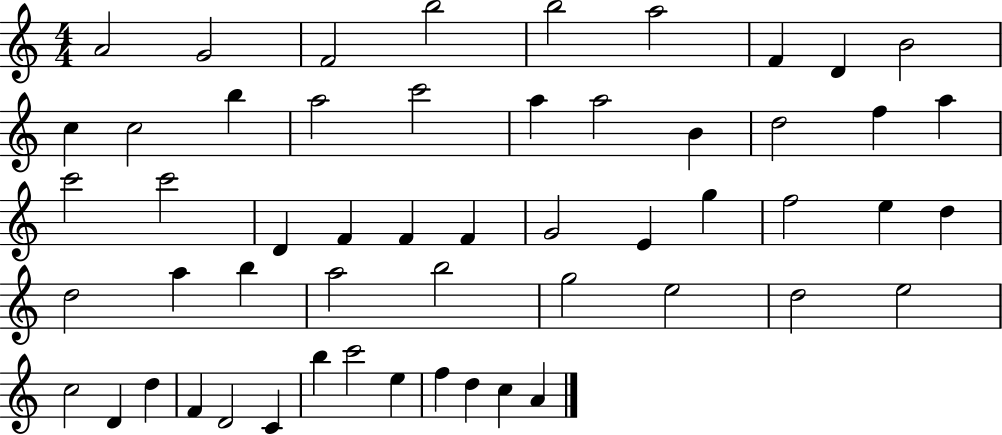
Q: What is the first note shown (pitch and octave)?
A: A4